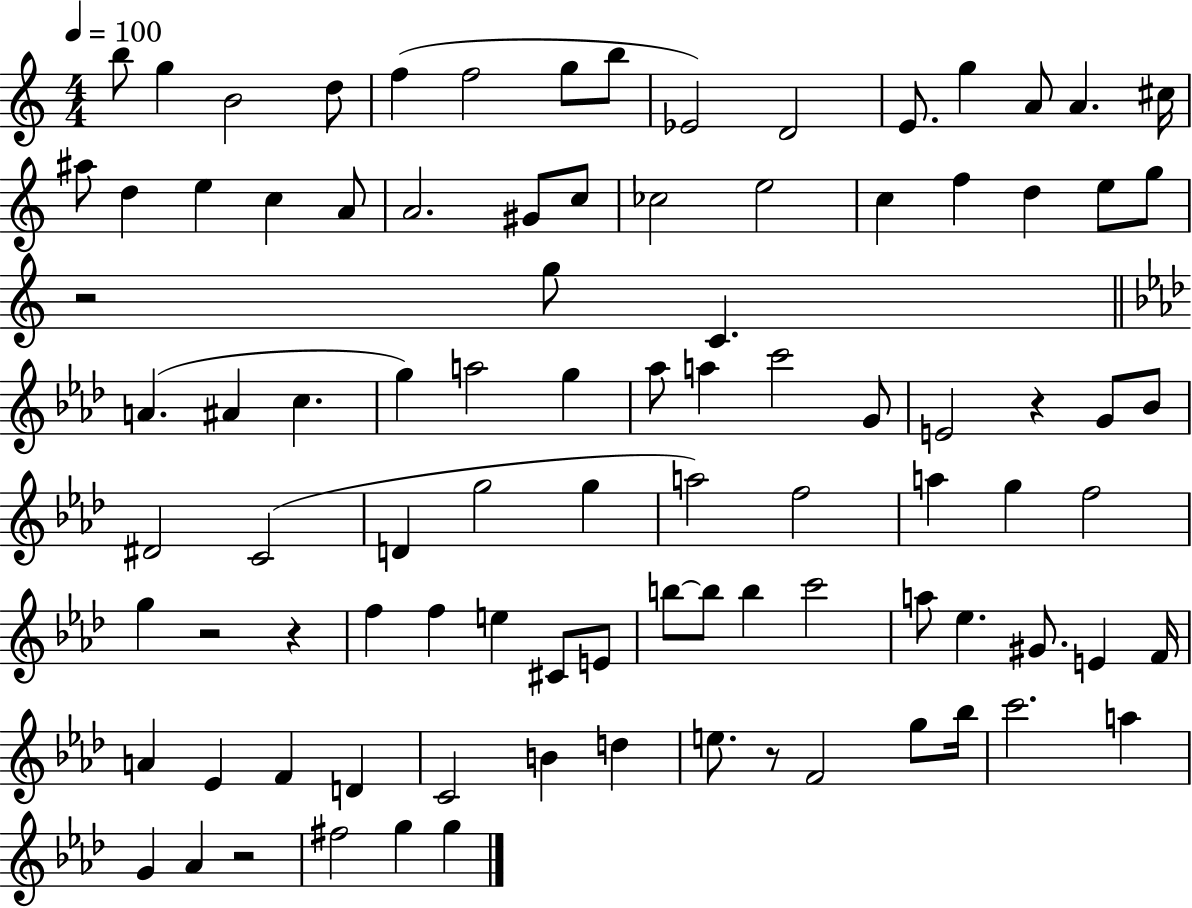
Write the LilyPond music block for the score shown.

{
  \clef treble
  \numericTimeSignature
  \time 4/4
  \key c \major
  \tempo 4 = 100
  b''8 g''4 b'2 d''8 | f''4( f''2 g''8 b''8 | ees'2) d'2 | e'8. g''4 a'8 a'4. cis''16 | \break ais''8 d''4 e''4 c''4 a'8 | a'2. gis'8 c''8 | ces''2 e''2 | c''4 f''4 d''4 e''8 g''8 | \break r2 g''8 c'4. | \bar "||" \break \key aes \major a'4.( ais'4 c''4. | g''4) a''2 g''4 | aes''8 a''4 c'''2 g'8 | e'2 r4 g'8 bes'8 | \break dis'2 c'2( | d'4 g''2 g''4 | a''2) f''2 | a''4 g''4 f''2 | \break g''4 r2 r4 | f''4 f''4 e''4 cis'8 e'8 | b''8~ b''8 b''4 c'''2 | a''8 ees''4. gis'8. e'4 f'16 | \break a'4 ees'4 f'4 d'4 | c'2 b'4 d''4 | e''8. r8 f'2 g''8 bes''16 | c'''2. a''4 | \break g'4 aes'4 r2 | fis''2 g''4 g''4 | \bar "|."
}